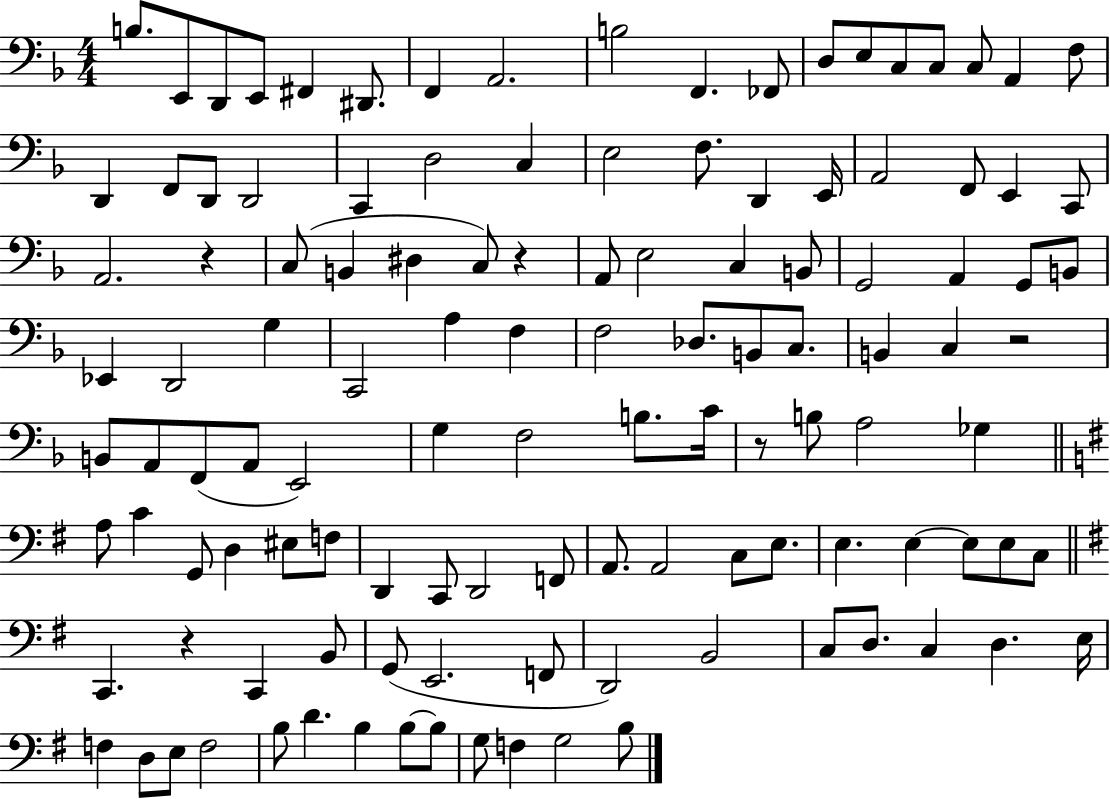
B3/e. E2/e D2/e E2/e F#2/q D#2/e. F2/q A2/h. B3/h F2/q. Fb2/e D3/e E3/e C3/e C3/e C3/e A2/q F3/e D2/q F2/e D2/e D2/h C2/q D3/h C3/q E3/h F3/e. D2/q E2/s A2/h F2/e E2/q C2/e A2/h. R/q C3/e B2/q D#3/q C3/e R/q A2/e E3/h C3/q B2/e G2/h A2/q G2/e B2/e Eb2/q D2/h G3/q C2/h A3/q F3/q F3/h Db3/e. B2/e C3/e. B2/q C3/q R/h B2/e A2/e F2/e A2/e E2/h G3/q F3/h B3/e. C4/s R/e B3/e A3/h Gb3/q A3/e C4/q G2/e D3/q E#3/e F3/e D2/q C2/e D2/h F2/e A2/e. A2/h C3/e E3/e. E3/q. E3/q E3/e E3/e C3/e C2/q. R/q C2/q B2/e G2/e E2/h. F2/e D2/h B2/h C3/e D3/e. C3/q D3/q. E3/s F3/q D3/e E3/e F3/h B3/e D4/q. B3/q B3/e B3/e G3/e F3/q G3/h B3/e